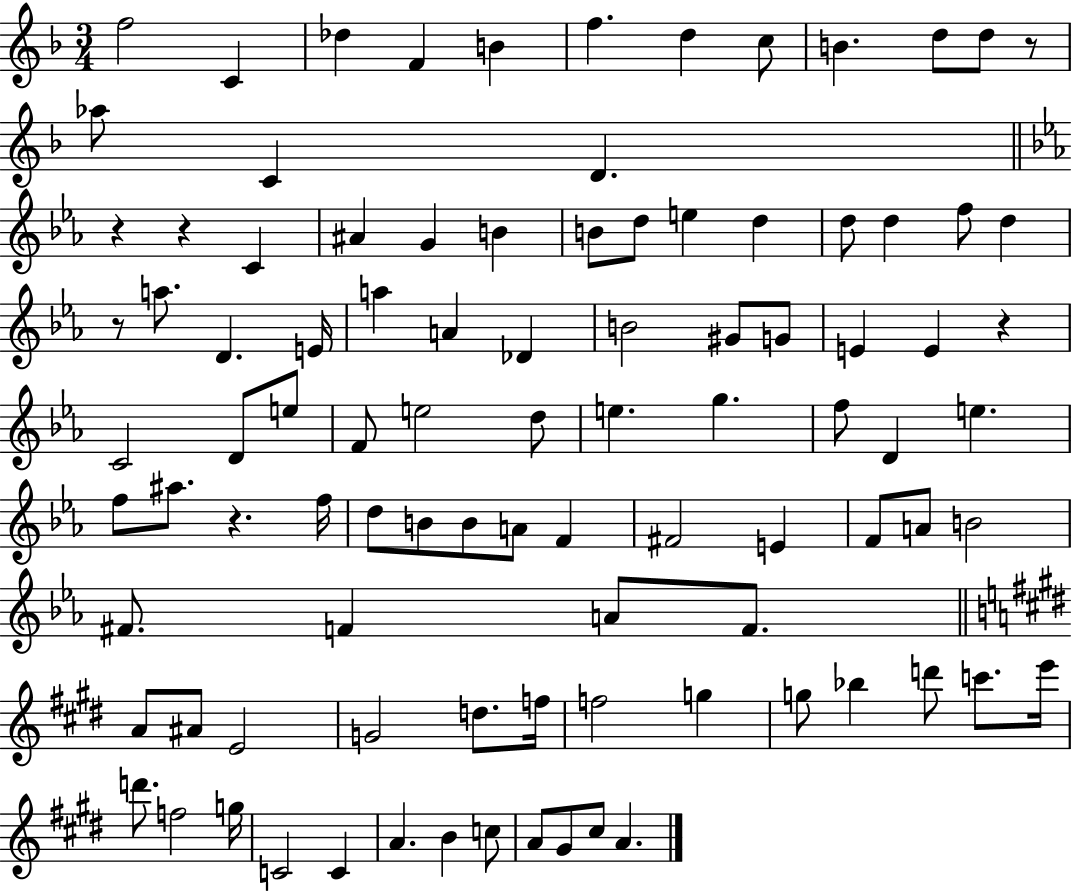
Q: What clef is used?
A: treble